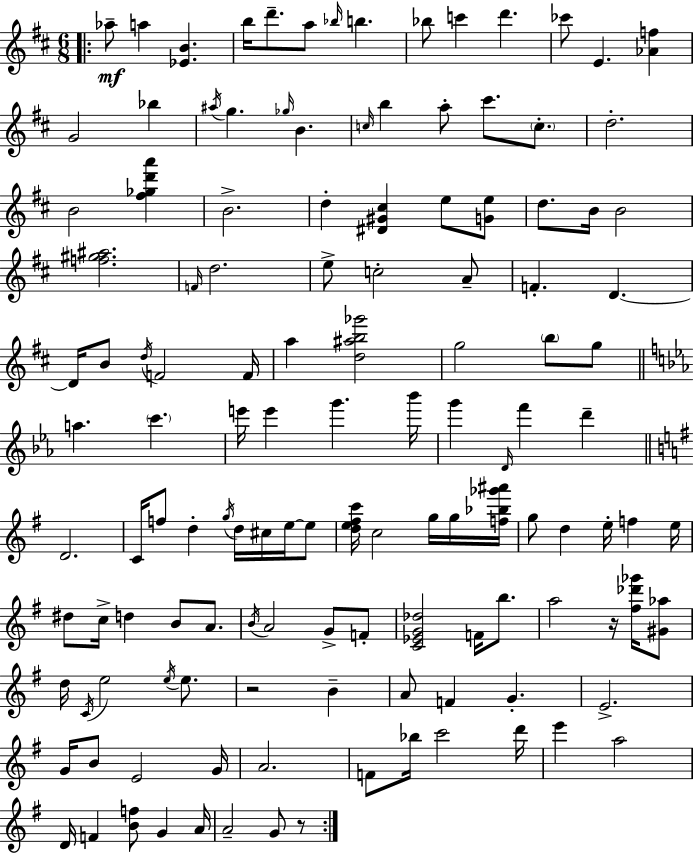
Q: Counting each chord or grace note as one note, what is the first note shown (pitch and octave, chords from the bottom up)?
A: Ab5